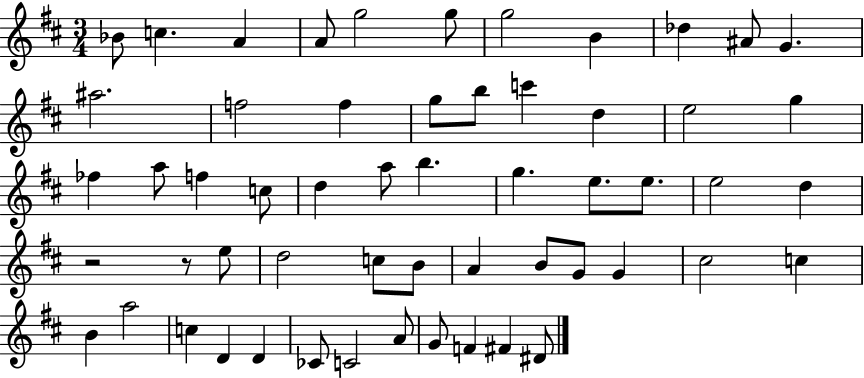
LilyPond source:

{
  \clef treble
  \numericTimeSignature
  \time 3/4
  \key d \major
  bes'8 c''4. a'4 | a'8 g''2 g''8 | g''2 b'4 | des''4 ais'8 g'4. | \break ais''2. | f''2 f''4 | g''8 b''8 c'''4 d''4 | e''2 g''4 | \break fes''4 a''8 f''4 c''8 | d''4 a''8 b''4. | g''4. e''8. e''8. | e''2 d''4 | \break r2 r8 e''8 | d''2 c''8 b'8 | a'4 b'8 g'8 g'4 | cis''2 c''4 | \break b'4 a''2 | c''4 d'4 d'4 | ces'8 c'2 a'8 | g'8 f'4 fis'4 dis'8 | \break \bar "|."
}